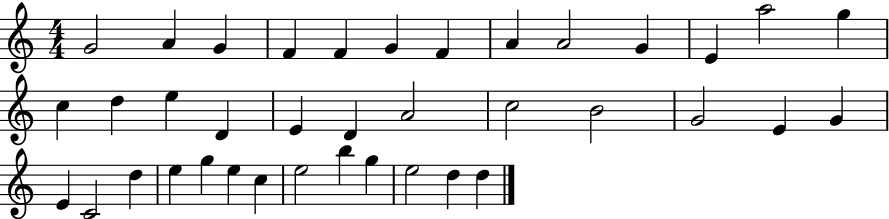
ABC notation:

X:1
T:
M:4/4
L:1/8
K:C
G4 A2 G2 | F2 F2 G2 F2 | A2 A4 G2 | E2 a4 g2 |
c2 d2 e2 D2 | E2 D2 A4 | c4 B4 | G4 E2 G2 |
E2 C4 d2 | e2 g2 e2 c2 | e4 b2 g2 | e4 d2 d2 |]